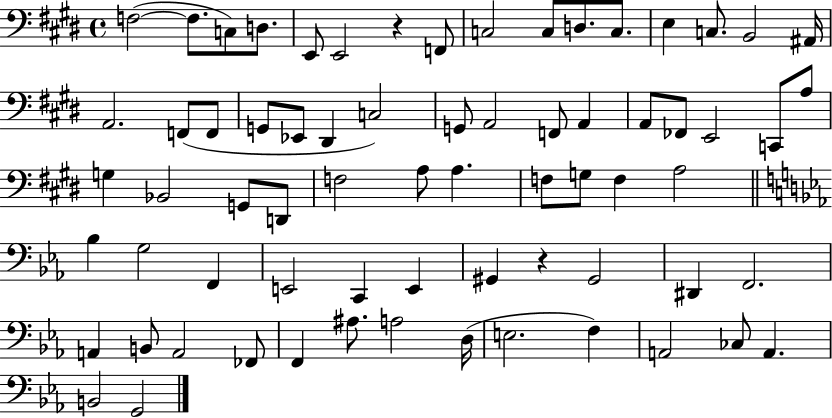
{
  \clef bass
  \time 4/4
  \defaultTimeSignature
  \key e \major
  f2~( f8. c8) d8. | e,8 e,2 r4 f,8 | c2 c8 d8. c8. | e4 c8. b,2 ais,16 | \break a,2. f,8( f,8 | g,8 ees,8 dis,4 c2) | g,8 a,2 f,8 a,4 | a,8 fes,8 e,2 c,8 a8 | \break g4 bes,2 g,8 d,8 | f2 a8 a4. | f8 g8 f4 a2 | \bar "||" \break \key ees \major bes4 g2 f,4 | e,2 c,4 e,4 | gis,4 r4 gis,2 | dis,4 f,2. | \break a,4 b,8 a,2 fes,8 | f,4 ais8. a2 d16( | e2. f4) | a,2 ces8 a,4. | \break b,2 g,2 | \bar "|."
}